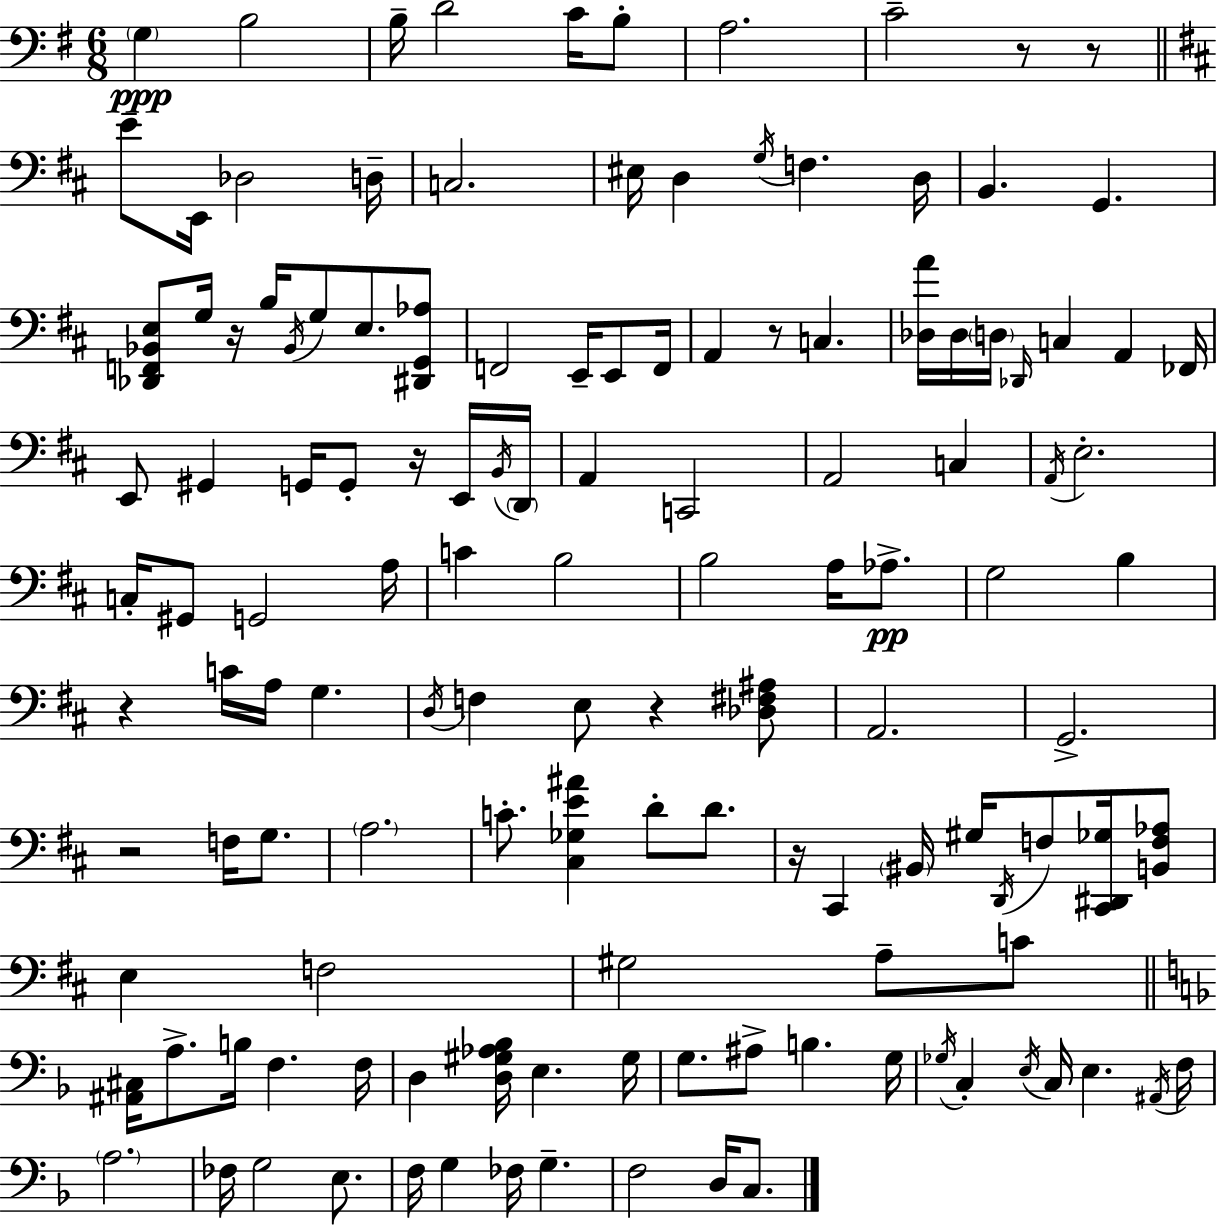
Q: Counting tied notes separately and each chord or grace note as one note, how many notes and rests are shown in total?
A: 132